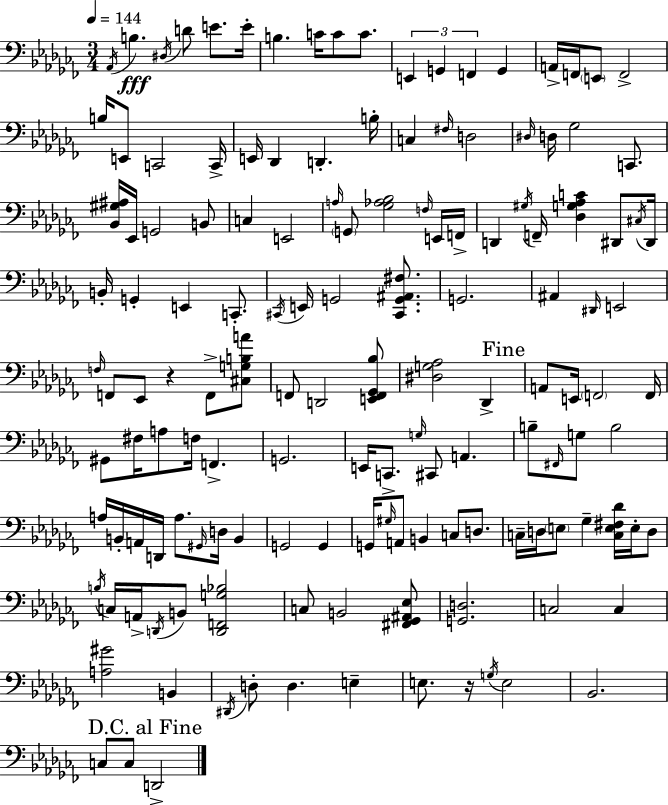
{
  \clef bass
  \numericTimeSignature
  \time 3/4
  \key aes \minor
  \tempo 4 = 144
  \acciaccatura { aes,16 }\fff b4. \acciaccatura { dis16 } d'8 e'8. e'16-. | b4. c'16 c'8 c'8. | \tuplet 3/2 { e,4 g,4 f,4 } g,4 | a,16-> f,16 \parenthesize e,8 f,2-> | \break b16 e,8 c,2 c,16-> | e,16 des,4 d,4.-. b16-. | c4 \grace { fis16 } d2 | \grace { dis16 } d16 ges2 c,8. | \break <bes, gis ais>16 ees,16 g,2 b,8 | c4 e,2 | \grace { a16 } \parenthesize g,8 <ges aes bes>2 \grace { f16 } e,16 f,16-> | d,4 \acciaccatura { gis16 } f,16-- <des g aes c'>4 dis,8 \acciaccatura { cis16 } dis,16 | \break b,16-. g,4-. e,4 c,8.-. | \acciaccatura { cis,16 } e,16 g,2 <cis, g, ais, fis>8. | g,2. | ais,4 \grace { dis,16 } e,2 | \break \grace { f16 } f,8 ees,8 r4 f,8-> <cis g b a'>8 | f,8 d,2 <e, f, ges, bes>8 | <dis g aes>2 des,4-> | \once \override Score.RehearsalMark.break-visibility = #begin-of-line-invisible \once \override Score.RehearsalMark.self-alignment-X = #RIGHT \mark "Fine" a,8 e,16 \parenthesize f,2 f,16 | \break gis,8 fis16 a8 f16 f,4.-> | g,2. | e,16 c,8.-> \grace { g16 } cis,8 a,4. | b8-- \grace { fis,16 } g8 b2 | \break a16 b,16-. a,16 d,16 a8. \grace { gis,16 } d16 b,4 | g,2 g,4 | g,16 \grace { gis16 } a,8 b,4 c8 d8. | c16-- d16 \parenthesize e8 ges4-- <c e fis des'>16 e16-. d8 | \break \acciaccatura { b16 } c16 a,16-> \acciaccatura { d,16 } b,8 <d, f, g bes>2 | c8 b,2 <fis, ges, ais, ees>8 | <g, d>2. | c2 c4 | \break <a gis'>2 b,4 | \acciaccatura { dis,16 } d8-. d4. e4-- | e8. r16 \acciaccatura { g16 } e2 | bes,2. | \break c8 c8 d,2-> | \once \override Score.RehearsalMark.break-visibility = #begin-of-line-invisible \once \override Score.RehearsalMark.self-alignment-X = #RIGHT \mark "D.C. al Fine" \bar "|."
}